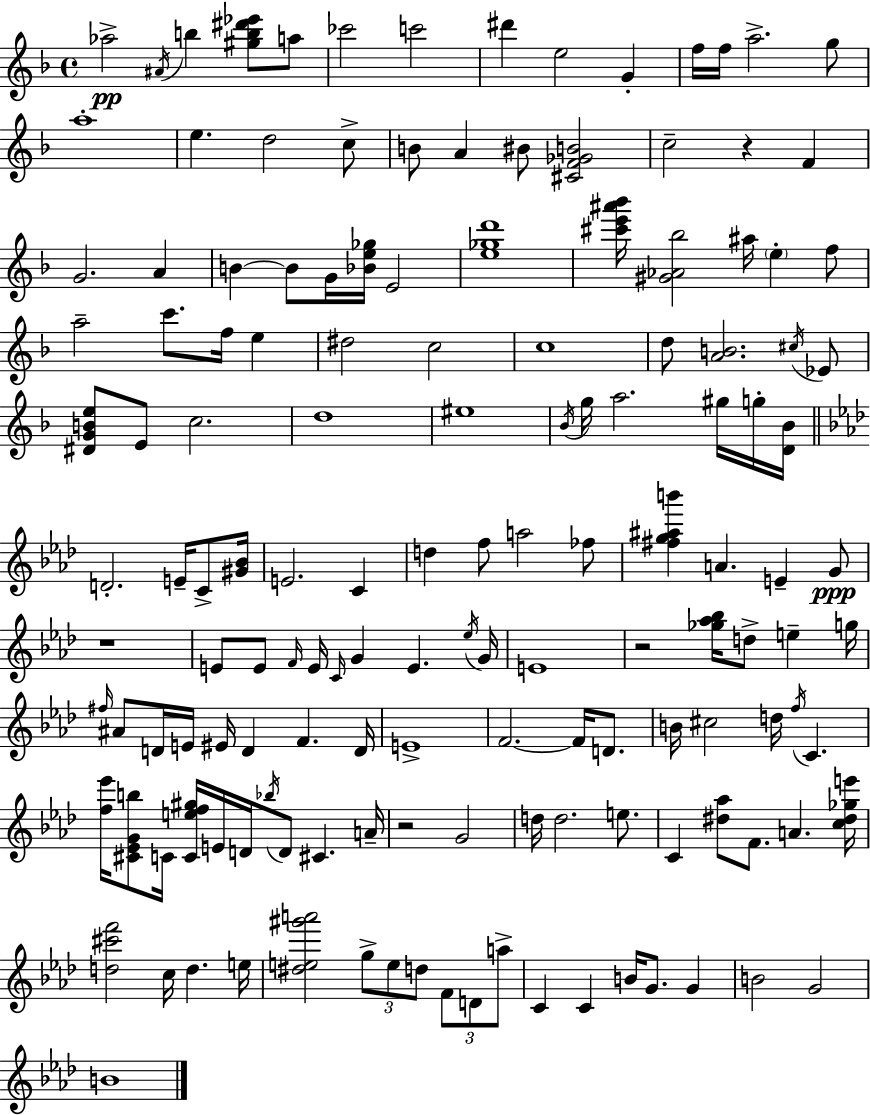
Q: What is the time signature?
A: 4/4